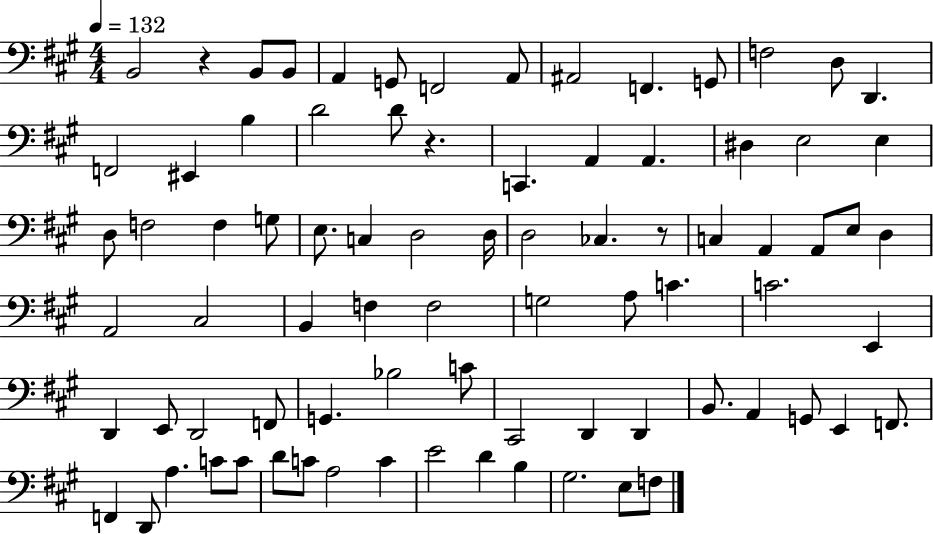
B2/h R/q B2/e B2/e A2/q G2/e F2/h A2/e A#2/h F2/q. G2/e F3/h D3/e D2/q. F2/h E#2/q B3/q D4/h D4/e R/q. C2/q. A2/q A2/q. D#3/q E3/h E3/q D3/e F3/h F3/q G3/e E3/e. C3/q D3/h D3/s D3/h Cb3/q. R/e C3/q A2/q A2/e E3/e D3/q A2/h C#3/h B2/q F3/q F3/h G3/h A3/e C4/q. C4/h. E2/q D2/q E2/e D2/h F2/e G2/q. Bb3/h C4/e C#2/h D2/q D2/q B2/e. A2/q G2/e E2/q F2/e. F2/q D2/e A3/q. C4/e C4/e D4/e C4/e A3/h C4/q E4/h D4/q B3/q G#3/h. E3/e F3/e